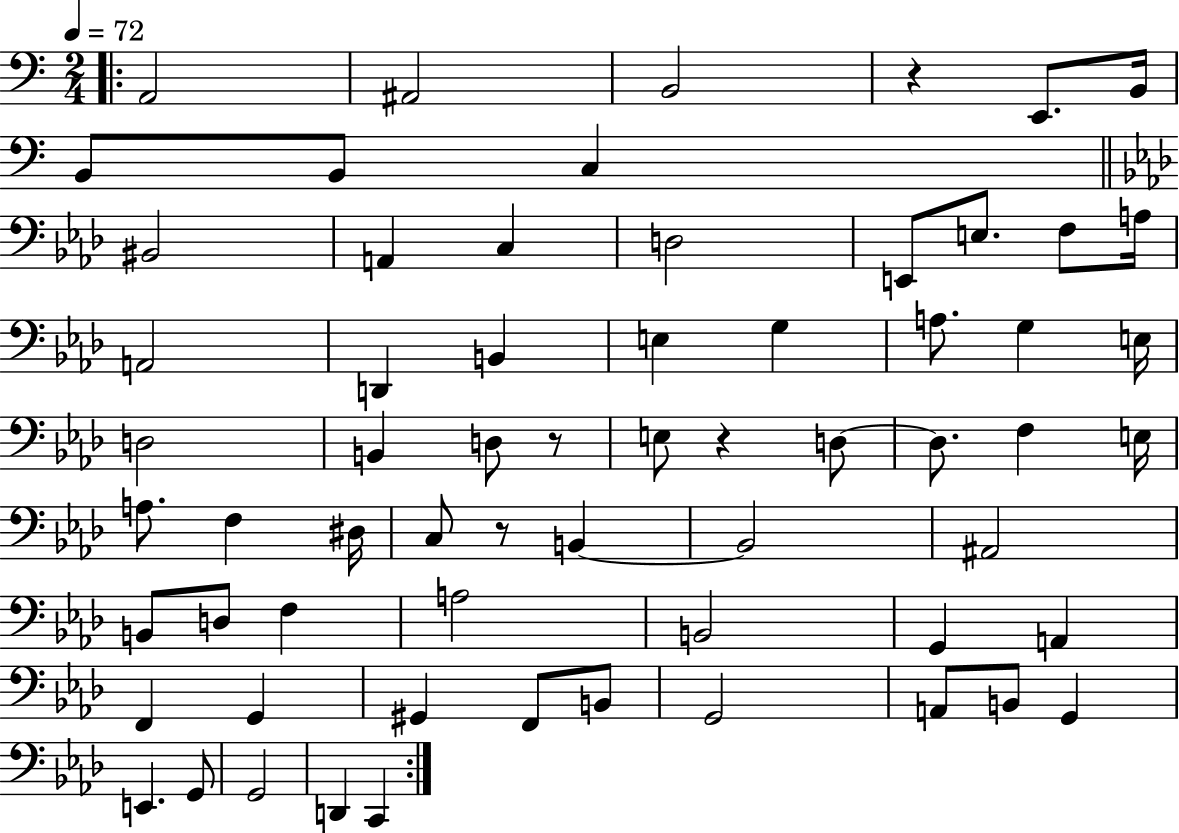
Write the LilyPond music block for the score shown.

{
  \clef bass
  \numericTimeSignature
  \time 2/4
  \key c \major
  \tempo 4 = 72
  \repeat volta 2 { \bar ".|:" a,2 | ais,2 | b,2 | r4 e,8. b,16 | \break b,8 b,8 c4 | \bar "||" \break \key f \minor bis,2 | a,4 c4 | d2 | e,8 e8. f8 a16 | \break a,2 | d,4 b,4 | e4 g4 | a8. g4 e16 | \break d2 | b,4 d8 r8 | e8 r4 d8~ | d8. f4 e16 | \break a8. f4 dis16 | c8 r8 b,4~ | b,2 | ais,2 | \break b,8 d8 f4 | a2 | b,2 | g,4 a,4 | \break f,4 g,4 | gis,4 f,8 b,8 | g,2 | a,8 b,8 g,4 | \break e,4. g,8 | g,2 | d,4 c,4 | }
}